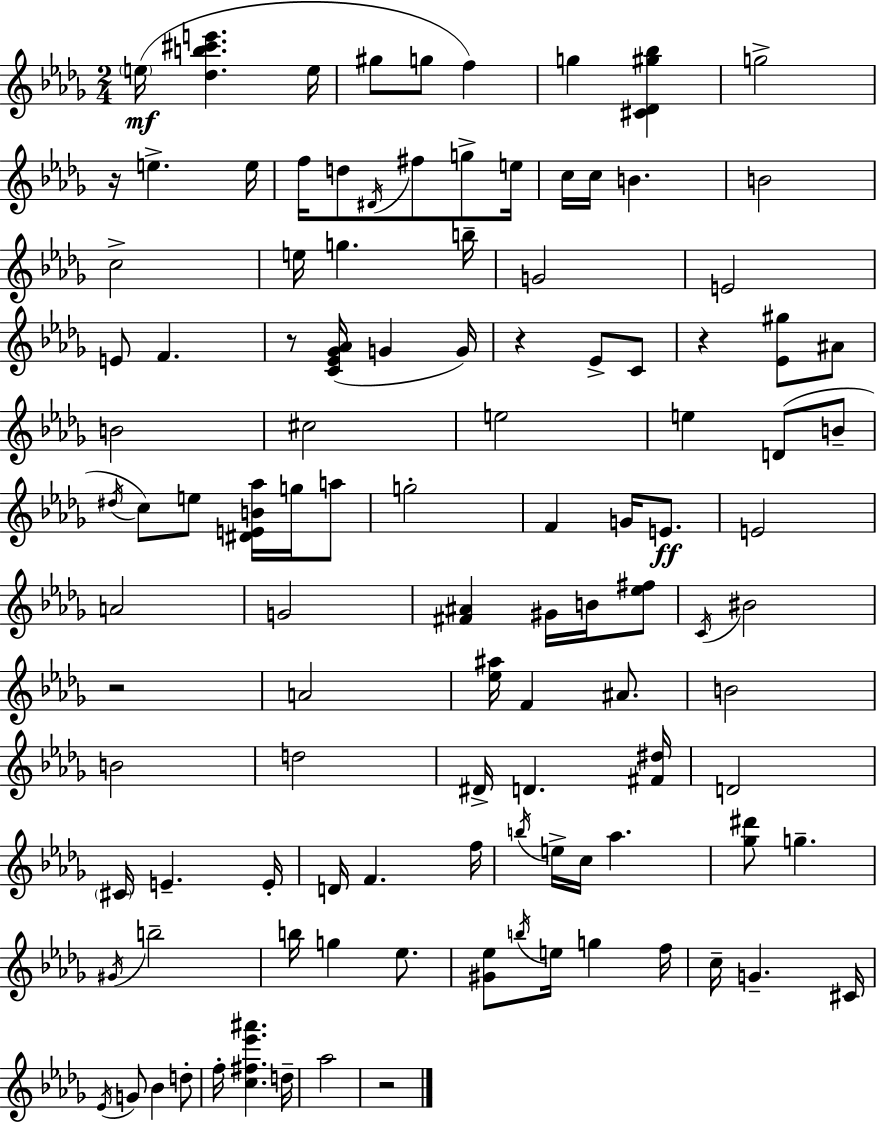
X:1
T:
M:2/4
L:1/8
K:Bbm
(!mf!=e/2 [d=b^c'=e']3 =e/2 | ^g =g f2) | =g2 [^CD^gb]2 | !accent!=g4 |
z/2 !accent!=e3 =e/2 | f/2 =d {/^D/2} ^f !accent!=g =e/2 | c/2 c/2 =B3 | =B4 |
!accent!c4 | =e/2 =g3 !tenuto!=b/2 | =G4 | =E4 |
=E F3 | z ([CEGA]/2 =G2 =G/2) | z2 !accent!E C | z2 [E^g] ^A |
=B4 | ^c4 | =e4 | =e2 (=D !tenuto!=B |
{/^d/2} c) =e [^D=E=Ba]/2 =g/2 =a | .=g4 | F2 =G/2 !ff!=E3/2 | =E4 |
=A4 | =G4 | [^F^A]2 ^G/2 =B/2 [e^f] | {/C/2} ^B4 |
z4 | =A4 | [e^a]/2 F2 ^A3/2 | =B4 |
=B4 | =d4 | !accent!^D/2 =D3 [^F^d]/2 | =D4 |
^C/2 !tenuto!=E3 .=E/2 | =D/2 F3 f/2 | {/=b/2} !accent!=e/2 c/2 a3 | [g^d'] !tenuto!=g3 |
{/^G/2} !tenuto!=b4 | =b/2 =g2 e3/2 | [^Ge] {/=b/2} =e/2 =g2 f/2 | !tenuto!c/2 !tenuto!=G3 ^C/2 |
{/E/2} =G B2 .=d | .f/2 [c^fe'^a']3 !tenuto!=d/2 | a4 | z4 |]